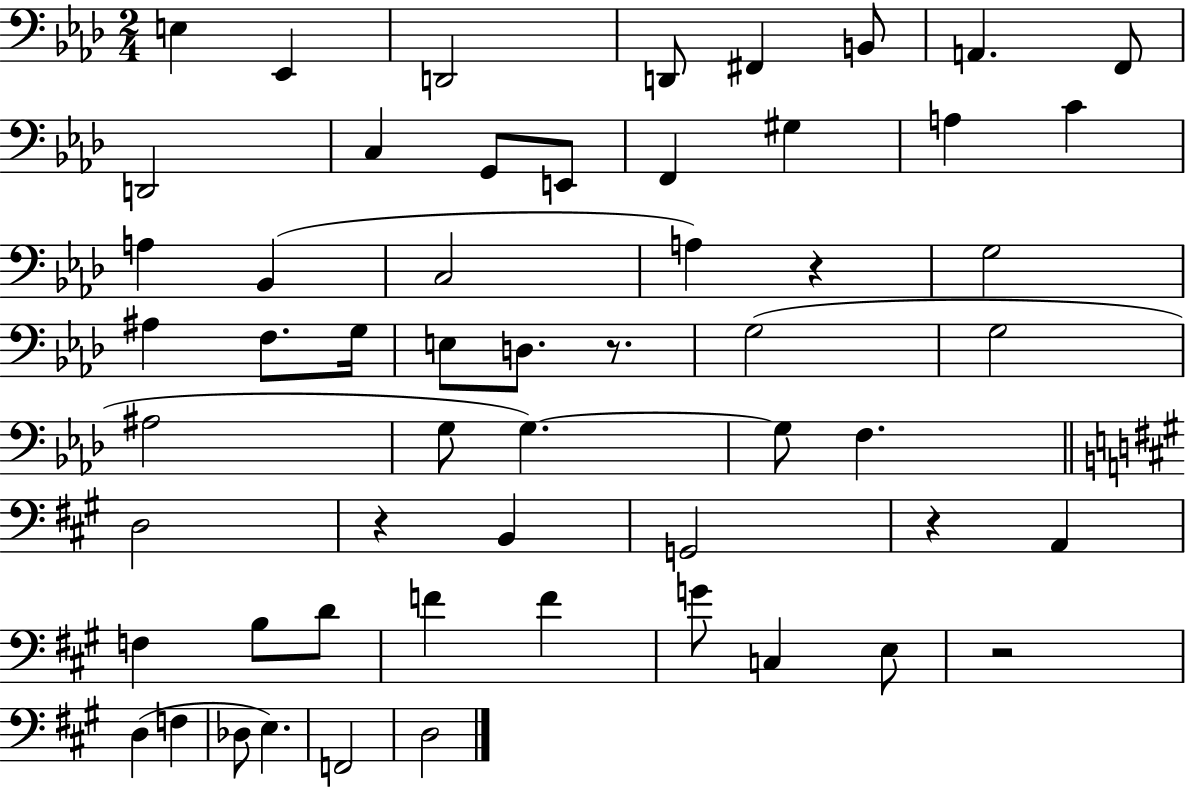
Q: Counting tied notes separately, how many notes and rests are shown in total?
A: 56